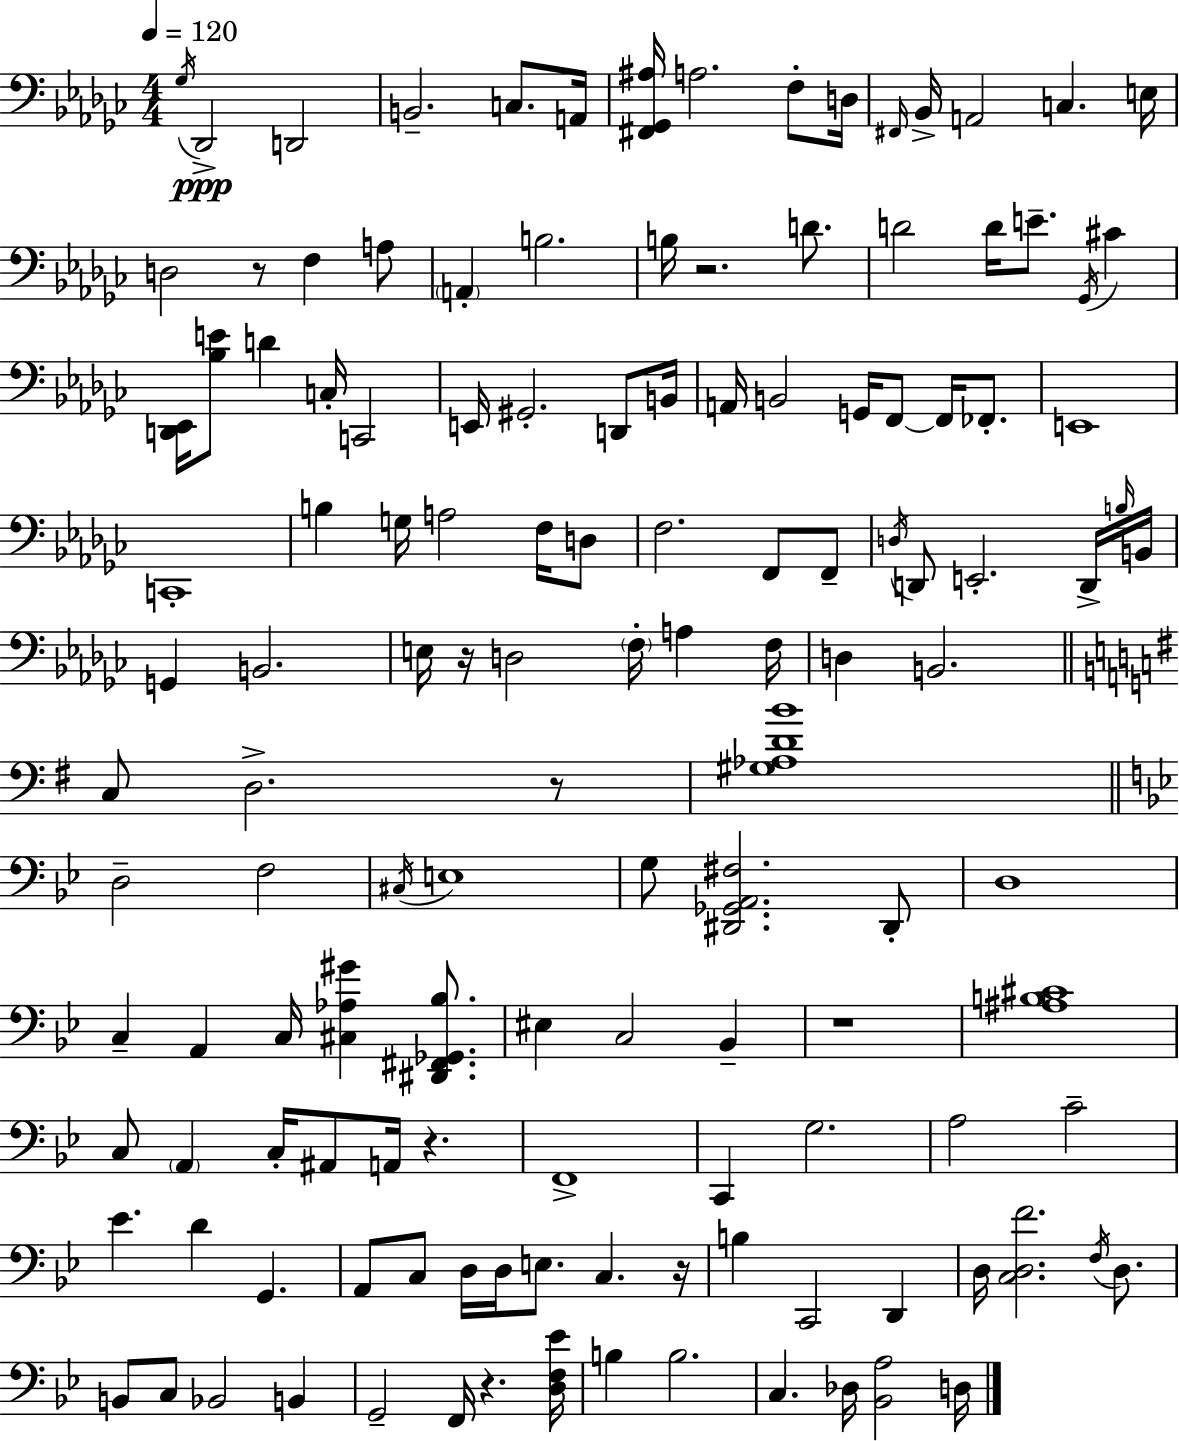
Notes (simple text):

{Gb3/s} Db2/h D2/h B2/h. C3/e. A2/s [F#2,Gb2,A#3]/s A3/h. F3/e D3/s {F#2/s} Bb2/s A2/h C3/q. E3/s D3/h R/e F3/q A3/e A2/q B3/h. B3/s R/h. D4/e. D4/h D4/s E4/e. {Gb2/s} C#4/q [D2,Eb2]/s [Bb3,E4]/e D4/q C3/s C2/h E2/s G#2/h. D2/e B2/s A2/s B2/h G2/s F2/e F2/s Fb2/e. E2/w C2/w B3/q G3/s A3/h F3/s D3/e F3/h. F2/e F2/e {D3/s} D2/e E2/h. D2/s {B3/s} B2/s G2/q B2/h. E3/s R/s D3/h F3/s A3/q F3/s D3/q B2/h. C3/e D3/h. R/e [G#3,Ab3,D4,B4]/w D3/h F3/h {C#3/s} E3/w G3/e [D#2,Gb2,A2,F#3]/h. D#2/e D3/w C3/q A2/q C3/s [C#3,Ab3,G#4]/q [D#2,F#2,Gb2,Bb3]/e. E#3/q C3/h Bb2/q R/w [A#3,B3,C#4]/w C3/e A2/q C3/s A#2/e A2/s R/q. F2/w C2/q G3/h. A3/h C4/h Eb4/q. D4/q G2/q. A2/e C3/e D3/s D3/s E3/e. C3/q. R/s B3/q C2/h D2/q D3/s [C3,D3,F4]/h. {F3/s} D3/e. B2/e C3/e Bb2/h B2/q G2/h F2/s R/q. [D3,F3,Eb4]/s B3/q B3/h. C3/q. Db3/s [Bb2,A3]/h D3/s